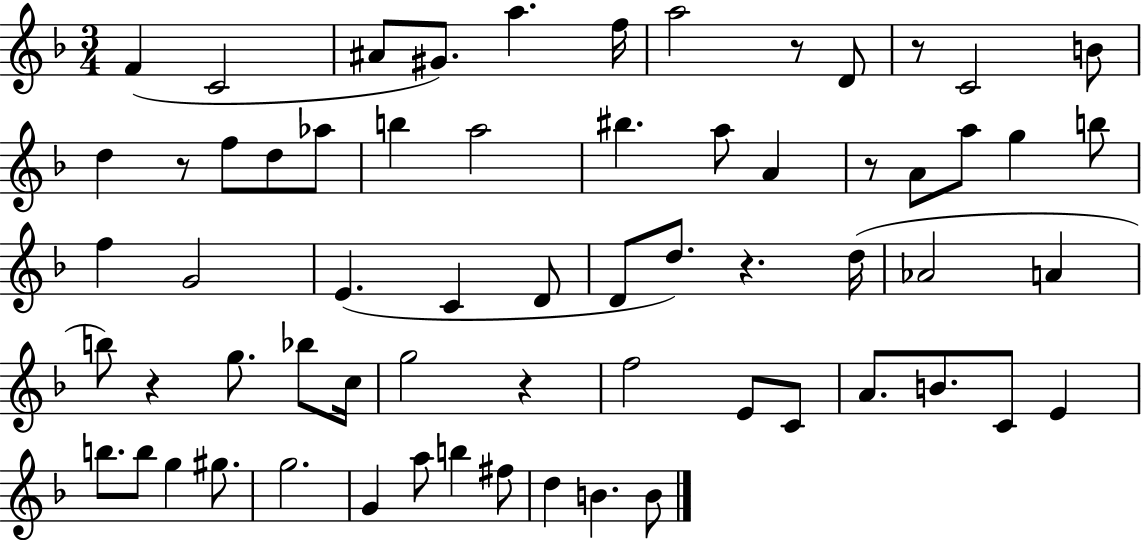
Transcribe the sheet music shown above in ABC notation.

X:1
T:
M:3/4
L:1/8
K:F
(F2 C4 | ^A ^G3/2) =a3 f/2 | a4 z D | z C4 =B |
d2 z f d _a | =b2 a4 | ^b3 a A2 | z A a g2 =b |
f2 G4 | (E3 C2 D | D d3/2) z3 (d/2 | _A4 =A2 |
=b) z2 g3/2 _b c/2 | g4 z2 | f4 E C | A3/2 =B3/2 C E2 |
=b3/2 =b g2 ^g3/2 | g6 | G2 a =b2 ^f | d2 =B3 =B |]